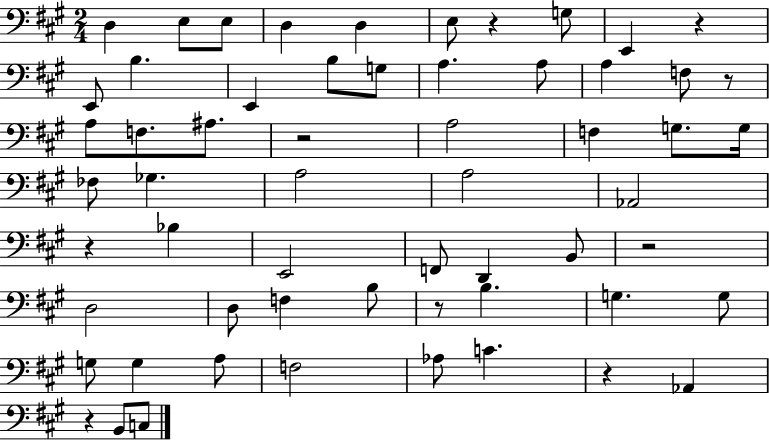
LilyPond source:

{
  \clef bass
  \numericTimeSignature
  \time 2/4
  \key a \major
  d4 e8 e8 | d4 d4 | e8 r4 g8 | e,4 r4 | \break e,8 b4. | e,4 b8 g8 | a4. a8 | a4 f8 r8 | \break a8 f8. ais8. | r2 | a2 | f4 g8. g16 | \break fes8 ges4. | a2 | a2 | aes,2 | \break r4 bes4 | e,2 | f,8 d,4 b,8 | r2 | \break d2 | d8 f4 b8 | r8 b4. | g4. g8 | \break g8 g4 a8 | f2 | aes8 c'4. | r4 aes,4 | \break r4 b,8 c8 | \bar "|."
}